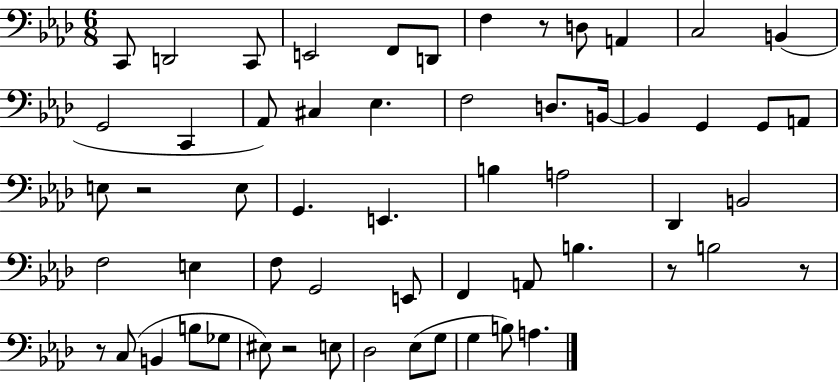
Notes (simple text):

C2/e D2/h C2/e E2/h F2/e D2/e F3/q R/e D3/e A2/q C3/h B2/q G2/h C2/q Ab2/e C#3/q Eb3/q. F3/h D3/e. B2/s B2/q G2/q G2/e A2/e E3/e R/h E3/e G2/q. E2/q. B3/q A3/h Db2/q B2/h F3/h E3/q F3/e G2/h E2/e F2/q A2/e B3/q. R/e B3/h R/e R/e C3/e B2/q B3/e Gb3/e E#3/e R/h E3/e Db3/h Eb3/e G3/e G3/q B3/e A3/q.